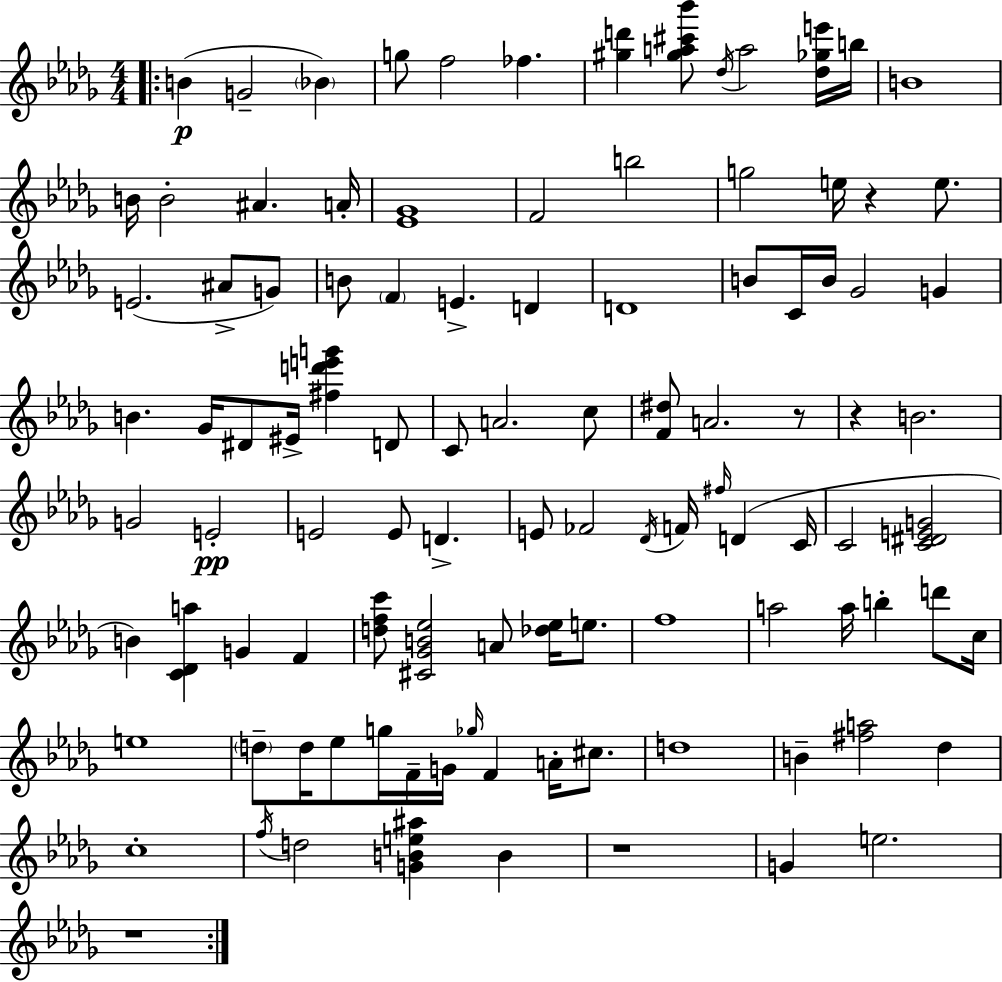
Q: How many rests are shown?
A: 5